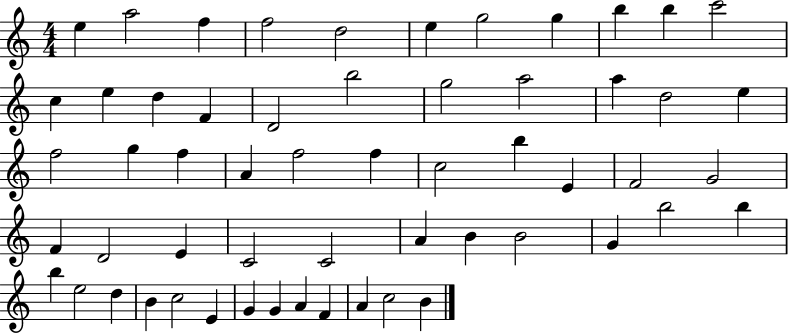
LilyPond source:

{
  \clef treble
  \numericTimeSignature
  \time 4/4
  \key c \major
  e''4 a''2 f''4 | f''2 d''2 | e''4 g''2 g''4 | b''4 b''4 c'''2 | \break c''4 e''4 d''4 f'4 | d'2 b''2 | g''2 a''2 | a''4 d''2 e''4 | \break f''2 g''4 f''4 | a'4 f''2 f''4 | c''2 b''4 e'4 | f'2 g'2 | \break f'4 d'2 e'4 | c'2 c'2 | a'4 b'4 b'2 | g'4 b''2 b''4 | \break b''4 e''2 d''4 | b'4 c''2 e'4 | g'4 g'4 a'4 f'4 | a'4 c''2 b'4 | \break \bar "|."
}